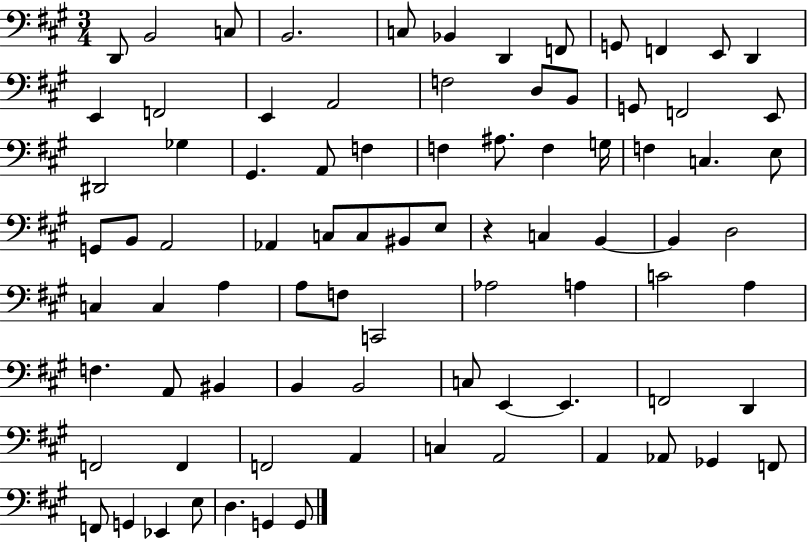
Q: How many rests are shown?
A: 1